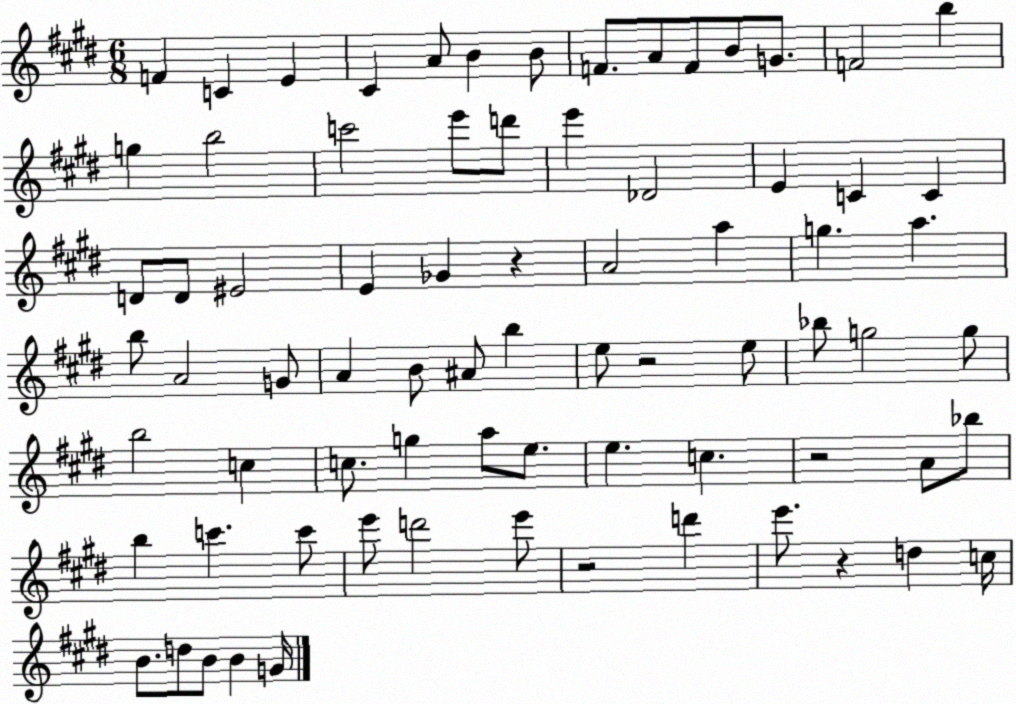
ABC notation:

X:1
T:
M:6/8
L:1/8
K:E
=F2 =C2 E2 | C2 A B2 B | =F3/2 A =F B =G3/2 | =F4 b2 |
=g2 b4 | =c'4 e' =d' | e'2 _D4 | E2 =C2 =C2 |
=D =D ^E4 | E2 _G2 z2 | A4 a2 | =g3 a3 |
b A4 =G | A2 B ^A b2 | e z4 e | _b =g4 =g |
b4 =c2 | =c3/2 =g2 a e3/2 | e3 =c3 | z4 A _b |
b2 =c'3 =c' | e' =d'4 e' | z4 =d'2 | e'3/2 z2 =d2 =c/2 |
B3/2 =d B B2 =G/2 |]